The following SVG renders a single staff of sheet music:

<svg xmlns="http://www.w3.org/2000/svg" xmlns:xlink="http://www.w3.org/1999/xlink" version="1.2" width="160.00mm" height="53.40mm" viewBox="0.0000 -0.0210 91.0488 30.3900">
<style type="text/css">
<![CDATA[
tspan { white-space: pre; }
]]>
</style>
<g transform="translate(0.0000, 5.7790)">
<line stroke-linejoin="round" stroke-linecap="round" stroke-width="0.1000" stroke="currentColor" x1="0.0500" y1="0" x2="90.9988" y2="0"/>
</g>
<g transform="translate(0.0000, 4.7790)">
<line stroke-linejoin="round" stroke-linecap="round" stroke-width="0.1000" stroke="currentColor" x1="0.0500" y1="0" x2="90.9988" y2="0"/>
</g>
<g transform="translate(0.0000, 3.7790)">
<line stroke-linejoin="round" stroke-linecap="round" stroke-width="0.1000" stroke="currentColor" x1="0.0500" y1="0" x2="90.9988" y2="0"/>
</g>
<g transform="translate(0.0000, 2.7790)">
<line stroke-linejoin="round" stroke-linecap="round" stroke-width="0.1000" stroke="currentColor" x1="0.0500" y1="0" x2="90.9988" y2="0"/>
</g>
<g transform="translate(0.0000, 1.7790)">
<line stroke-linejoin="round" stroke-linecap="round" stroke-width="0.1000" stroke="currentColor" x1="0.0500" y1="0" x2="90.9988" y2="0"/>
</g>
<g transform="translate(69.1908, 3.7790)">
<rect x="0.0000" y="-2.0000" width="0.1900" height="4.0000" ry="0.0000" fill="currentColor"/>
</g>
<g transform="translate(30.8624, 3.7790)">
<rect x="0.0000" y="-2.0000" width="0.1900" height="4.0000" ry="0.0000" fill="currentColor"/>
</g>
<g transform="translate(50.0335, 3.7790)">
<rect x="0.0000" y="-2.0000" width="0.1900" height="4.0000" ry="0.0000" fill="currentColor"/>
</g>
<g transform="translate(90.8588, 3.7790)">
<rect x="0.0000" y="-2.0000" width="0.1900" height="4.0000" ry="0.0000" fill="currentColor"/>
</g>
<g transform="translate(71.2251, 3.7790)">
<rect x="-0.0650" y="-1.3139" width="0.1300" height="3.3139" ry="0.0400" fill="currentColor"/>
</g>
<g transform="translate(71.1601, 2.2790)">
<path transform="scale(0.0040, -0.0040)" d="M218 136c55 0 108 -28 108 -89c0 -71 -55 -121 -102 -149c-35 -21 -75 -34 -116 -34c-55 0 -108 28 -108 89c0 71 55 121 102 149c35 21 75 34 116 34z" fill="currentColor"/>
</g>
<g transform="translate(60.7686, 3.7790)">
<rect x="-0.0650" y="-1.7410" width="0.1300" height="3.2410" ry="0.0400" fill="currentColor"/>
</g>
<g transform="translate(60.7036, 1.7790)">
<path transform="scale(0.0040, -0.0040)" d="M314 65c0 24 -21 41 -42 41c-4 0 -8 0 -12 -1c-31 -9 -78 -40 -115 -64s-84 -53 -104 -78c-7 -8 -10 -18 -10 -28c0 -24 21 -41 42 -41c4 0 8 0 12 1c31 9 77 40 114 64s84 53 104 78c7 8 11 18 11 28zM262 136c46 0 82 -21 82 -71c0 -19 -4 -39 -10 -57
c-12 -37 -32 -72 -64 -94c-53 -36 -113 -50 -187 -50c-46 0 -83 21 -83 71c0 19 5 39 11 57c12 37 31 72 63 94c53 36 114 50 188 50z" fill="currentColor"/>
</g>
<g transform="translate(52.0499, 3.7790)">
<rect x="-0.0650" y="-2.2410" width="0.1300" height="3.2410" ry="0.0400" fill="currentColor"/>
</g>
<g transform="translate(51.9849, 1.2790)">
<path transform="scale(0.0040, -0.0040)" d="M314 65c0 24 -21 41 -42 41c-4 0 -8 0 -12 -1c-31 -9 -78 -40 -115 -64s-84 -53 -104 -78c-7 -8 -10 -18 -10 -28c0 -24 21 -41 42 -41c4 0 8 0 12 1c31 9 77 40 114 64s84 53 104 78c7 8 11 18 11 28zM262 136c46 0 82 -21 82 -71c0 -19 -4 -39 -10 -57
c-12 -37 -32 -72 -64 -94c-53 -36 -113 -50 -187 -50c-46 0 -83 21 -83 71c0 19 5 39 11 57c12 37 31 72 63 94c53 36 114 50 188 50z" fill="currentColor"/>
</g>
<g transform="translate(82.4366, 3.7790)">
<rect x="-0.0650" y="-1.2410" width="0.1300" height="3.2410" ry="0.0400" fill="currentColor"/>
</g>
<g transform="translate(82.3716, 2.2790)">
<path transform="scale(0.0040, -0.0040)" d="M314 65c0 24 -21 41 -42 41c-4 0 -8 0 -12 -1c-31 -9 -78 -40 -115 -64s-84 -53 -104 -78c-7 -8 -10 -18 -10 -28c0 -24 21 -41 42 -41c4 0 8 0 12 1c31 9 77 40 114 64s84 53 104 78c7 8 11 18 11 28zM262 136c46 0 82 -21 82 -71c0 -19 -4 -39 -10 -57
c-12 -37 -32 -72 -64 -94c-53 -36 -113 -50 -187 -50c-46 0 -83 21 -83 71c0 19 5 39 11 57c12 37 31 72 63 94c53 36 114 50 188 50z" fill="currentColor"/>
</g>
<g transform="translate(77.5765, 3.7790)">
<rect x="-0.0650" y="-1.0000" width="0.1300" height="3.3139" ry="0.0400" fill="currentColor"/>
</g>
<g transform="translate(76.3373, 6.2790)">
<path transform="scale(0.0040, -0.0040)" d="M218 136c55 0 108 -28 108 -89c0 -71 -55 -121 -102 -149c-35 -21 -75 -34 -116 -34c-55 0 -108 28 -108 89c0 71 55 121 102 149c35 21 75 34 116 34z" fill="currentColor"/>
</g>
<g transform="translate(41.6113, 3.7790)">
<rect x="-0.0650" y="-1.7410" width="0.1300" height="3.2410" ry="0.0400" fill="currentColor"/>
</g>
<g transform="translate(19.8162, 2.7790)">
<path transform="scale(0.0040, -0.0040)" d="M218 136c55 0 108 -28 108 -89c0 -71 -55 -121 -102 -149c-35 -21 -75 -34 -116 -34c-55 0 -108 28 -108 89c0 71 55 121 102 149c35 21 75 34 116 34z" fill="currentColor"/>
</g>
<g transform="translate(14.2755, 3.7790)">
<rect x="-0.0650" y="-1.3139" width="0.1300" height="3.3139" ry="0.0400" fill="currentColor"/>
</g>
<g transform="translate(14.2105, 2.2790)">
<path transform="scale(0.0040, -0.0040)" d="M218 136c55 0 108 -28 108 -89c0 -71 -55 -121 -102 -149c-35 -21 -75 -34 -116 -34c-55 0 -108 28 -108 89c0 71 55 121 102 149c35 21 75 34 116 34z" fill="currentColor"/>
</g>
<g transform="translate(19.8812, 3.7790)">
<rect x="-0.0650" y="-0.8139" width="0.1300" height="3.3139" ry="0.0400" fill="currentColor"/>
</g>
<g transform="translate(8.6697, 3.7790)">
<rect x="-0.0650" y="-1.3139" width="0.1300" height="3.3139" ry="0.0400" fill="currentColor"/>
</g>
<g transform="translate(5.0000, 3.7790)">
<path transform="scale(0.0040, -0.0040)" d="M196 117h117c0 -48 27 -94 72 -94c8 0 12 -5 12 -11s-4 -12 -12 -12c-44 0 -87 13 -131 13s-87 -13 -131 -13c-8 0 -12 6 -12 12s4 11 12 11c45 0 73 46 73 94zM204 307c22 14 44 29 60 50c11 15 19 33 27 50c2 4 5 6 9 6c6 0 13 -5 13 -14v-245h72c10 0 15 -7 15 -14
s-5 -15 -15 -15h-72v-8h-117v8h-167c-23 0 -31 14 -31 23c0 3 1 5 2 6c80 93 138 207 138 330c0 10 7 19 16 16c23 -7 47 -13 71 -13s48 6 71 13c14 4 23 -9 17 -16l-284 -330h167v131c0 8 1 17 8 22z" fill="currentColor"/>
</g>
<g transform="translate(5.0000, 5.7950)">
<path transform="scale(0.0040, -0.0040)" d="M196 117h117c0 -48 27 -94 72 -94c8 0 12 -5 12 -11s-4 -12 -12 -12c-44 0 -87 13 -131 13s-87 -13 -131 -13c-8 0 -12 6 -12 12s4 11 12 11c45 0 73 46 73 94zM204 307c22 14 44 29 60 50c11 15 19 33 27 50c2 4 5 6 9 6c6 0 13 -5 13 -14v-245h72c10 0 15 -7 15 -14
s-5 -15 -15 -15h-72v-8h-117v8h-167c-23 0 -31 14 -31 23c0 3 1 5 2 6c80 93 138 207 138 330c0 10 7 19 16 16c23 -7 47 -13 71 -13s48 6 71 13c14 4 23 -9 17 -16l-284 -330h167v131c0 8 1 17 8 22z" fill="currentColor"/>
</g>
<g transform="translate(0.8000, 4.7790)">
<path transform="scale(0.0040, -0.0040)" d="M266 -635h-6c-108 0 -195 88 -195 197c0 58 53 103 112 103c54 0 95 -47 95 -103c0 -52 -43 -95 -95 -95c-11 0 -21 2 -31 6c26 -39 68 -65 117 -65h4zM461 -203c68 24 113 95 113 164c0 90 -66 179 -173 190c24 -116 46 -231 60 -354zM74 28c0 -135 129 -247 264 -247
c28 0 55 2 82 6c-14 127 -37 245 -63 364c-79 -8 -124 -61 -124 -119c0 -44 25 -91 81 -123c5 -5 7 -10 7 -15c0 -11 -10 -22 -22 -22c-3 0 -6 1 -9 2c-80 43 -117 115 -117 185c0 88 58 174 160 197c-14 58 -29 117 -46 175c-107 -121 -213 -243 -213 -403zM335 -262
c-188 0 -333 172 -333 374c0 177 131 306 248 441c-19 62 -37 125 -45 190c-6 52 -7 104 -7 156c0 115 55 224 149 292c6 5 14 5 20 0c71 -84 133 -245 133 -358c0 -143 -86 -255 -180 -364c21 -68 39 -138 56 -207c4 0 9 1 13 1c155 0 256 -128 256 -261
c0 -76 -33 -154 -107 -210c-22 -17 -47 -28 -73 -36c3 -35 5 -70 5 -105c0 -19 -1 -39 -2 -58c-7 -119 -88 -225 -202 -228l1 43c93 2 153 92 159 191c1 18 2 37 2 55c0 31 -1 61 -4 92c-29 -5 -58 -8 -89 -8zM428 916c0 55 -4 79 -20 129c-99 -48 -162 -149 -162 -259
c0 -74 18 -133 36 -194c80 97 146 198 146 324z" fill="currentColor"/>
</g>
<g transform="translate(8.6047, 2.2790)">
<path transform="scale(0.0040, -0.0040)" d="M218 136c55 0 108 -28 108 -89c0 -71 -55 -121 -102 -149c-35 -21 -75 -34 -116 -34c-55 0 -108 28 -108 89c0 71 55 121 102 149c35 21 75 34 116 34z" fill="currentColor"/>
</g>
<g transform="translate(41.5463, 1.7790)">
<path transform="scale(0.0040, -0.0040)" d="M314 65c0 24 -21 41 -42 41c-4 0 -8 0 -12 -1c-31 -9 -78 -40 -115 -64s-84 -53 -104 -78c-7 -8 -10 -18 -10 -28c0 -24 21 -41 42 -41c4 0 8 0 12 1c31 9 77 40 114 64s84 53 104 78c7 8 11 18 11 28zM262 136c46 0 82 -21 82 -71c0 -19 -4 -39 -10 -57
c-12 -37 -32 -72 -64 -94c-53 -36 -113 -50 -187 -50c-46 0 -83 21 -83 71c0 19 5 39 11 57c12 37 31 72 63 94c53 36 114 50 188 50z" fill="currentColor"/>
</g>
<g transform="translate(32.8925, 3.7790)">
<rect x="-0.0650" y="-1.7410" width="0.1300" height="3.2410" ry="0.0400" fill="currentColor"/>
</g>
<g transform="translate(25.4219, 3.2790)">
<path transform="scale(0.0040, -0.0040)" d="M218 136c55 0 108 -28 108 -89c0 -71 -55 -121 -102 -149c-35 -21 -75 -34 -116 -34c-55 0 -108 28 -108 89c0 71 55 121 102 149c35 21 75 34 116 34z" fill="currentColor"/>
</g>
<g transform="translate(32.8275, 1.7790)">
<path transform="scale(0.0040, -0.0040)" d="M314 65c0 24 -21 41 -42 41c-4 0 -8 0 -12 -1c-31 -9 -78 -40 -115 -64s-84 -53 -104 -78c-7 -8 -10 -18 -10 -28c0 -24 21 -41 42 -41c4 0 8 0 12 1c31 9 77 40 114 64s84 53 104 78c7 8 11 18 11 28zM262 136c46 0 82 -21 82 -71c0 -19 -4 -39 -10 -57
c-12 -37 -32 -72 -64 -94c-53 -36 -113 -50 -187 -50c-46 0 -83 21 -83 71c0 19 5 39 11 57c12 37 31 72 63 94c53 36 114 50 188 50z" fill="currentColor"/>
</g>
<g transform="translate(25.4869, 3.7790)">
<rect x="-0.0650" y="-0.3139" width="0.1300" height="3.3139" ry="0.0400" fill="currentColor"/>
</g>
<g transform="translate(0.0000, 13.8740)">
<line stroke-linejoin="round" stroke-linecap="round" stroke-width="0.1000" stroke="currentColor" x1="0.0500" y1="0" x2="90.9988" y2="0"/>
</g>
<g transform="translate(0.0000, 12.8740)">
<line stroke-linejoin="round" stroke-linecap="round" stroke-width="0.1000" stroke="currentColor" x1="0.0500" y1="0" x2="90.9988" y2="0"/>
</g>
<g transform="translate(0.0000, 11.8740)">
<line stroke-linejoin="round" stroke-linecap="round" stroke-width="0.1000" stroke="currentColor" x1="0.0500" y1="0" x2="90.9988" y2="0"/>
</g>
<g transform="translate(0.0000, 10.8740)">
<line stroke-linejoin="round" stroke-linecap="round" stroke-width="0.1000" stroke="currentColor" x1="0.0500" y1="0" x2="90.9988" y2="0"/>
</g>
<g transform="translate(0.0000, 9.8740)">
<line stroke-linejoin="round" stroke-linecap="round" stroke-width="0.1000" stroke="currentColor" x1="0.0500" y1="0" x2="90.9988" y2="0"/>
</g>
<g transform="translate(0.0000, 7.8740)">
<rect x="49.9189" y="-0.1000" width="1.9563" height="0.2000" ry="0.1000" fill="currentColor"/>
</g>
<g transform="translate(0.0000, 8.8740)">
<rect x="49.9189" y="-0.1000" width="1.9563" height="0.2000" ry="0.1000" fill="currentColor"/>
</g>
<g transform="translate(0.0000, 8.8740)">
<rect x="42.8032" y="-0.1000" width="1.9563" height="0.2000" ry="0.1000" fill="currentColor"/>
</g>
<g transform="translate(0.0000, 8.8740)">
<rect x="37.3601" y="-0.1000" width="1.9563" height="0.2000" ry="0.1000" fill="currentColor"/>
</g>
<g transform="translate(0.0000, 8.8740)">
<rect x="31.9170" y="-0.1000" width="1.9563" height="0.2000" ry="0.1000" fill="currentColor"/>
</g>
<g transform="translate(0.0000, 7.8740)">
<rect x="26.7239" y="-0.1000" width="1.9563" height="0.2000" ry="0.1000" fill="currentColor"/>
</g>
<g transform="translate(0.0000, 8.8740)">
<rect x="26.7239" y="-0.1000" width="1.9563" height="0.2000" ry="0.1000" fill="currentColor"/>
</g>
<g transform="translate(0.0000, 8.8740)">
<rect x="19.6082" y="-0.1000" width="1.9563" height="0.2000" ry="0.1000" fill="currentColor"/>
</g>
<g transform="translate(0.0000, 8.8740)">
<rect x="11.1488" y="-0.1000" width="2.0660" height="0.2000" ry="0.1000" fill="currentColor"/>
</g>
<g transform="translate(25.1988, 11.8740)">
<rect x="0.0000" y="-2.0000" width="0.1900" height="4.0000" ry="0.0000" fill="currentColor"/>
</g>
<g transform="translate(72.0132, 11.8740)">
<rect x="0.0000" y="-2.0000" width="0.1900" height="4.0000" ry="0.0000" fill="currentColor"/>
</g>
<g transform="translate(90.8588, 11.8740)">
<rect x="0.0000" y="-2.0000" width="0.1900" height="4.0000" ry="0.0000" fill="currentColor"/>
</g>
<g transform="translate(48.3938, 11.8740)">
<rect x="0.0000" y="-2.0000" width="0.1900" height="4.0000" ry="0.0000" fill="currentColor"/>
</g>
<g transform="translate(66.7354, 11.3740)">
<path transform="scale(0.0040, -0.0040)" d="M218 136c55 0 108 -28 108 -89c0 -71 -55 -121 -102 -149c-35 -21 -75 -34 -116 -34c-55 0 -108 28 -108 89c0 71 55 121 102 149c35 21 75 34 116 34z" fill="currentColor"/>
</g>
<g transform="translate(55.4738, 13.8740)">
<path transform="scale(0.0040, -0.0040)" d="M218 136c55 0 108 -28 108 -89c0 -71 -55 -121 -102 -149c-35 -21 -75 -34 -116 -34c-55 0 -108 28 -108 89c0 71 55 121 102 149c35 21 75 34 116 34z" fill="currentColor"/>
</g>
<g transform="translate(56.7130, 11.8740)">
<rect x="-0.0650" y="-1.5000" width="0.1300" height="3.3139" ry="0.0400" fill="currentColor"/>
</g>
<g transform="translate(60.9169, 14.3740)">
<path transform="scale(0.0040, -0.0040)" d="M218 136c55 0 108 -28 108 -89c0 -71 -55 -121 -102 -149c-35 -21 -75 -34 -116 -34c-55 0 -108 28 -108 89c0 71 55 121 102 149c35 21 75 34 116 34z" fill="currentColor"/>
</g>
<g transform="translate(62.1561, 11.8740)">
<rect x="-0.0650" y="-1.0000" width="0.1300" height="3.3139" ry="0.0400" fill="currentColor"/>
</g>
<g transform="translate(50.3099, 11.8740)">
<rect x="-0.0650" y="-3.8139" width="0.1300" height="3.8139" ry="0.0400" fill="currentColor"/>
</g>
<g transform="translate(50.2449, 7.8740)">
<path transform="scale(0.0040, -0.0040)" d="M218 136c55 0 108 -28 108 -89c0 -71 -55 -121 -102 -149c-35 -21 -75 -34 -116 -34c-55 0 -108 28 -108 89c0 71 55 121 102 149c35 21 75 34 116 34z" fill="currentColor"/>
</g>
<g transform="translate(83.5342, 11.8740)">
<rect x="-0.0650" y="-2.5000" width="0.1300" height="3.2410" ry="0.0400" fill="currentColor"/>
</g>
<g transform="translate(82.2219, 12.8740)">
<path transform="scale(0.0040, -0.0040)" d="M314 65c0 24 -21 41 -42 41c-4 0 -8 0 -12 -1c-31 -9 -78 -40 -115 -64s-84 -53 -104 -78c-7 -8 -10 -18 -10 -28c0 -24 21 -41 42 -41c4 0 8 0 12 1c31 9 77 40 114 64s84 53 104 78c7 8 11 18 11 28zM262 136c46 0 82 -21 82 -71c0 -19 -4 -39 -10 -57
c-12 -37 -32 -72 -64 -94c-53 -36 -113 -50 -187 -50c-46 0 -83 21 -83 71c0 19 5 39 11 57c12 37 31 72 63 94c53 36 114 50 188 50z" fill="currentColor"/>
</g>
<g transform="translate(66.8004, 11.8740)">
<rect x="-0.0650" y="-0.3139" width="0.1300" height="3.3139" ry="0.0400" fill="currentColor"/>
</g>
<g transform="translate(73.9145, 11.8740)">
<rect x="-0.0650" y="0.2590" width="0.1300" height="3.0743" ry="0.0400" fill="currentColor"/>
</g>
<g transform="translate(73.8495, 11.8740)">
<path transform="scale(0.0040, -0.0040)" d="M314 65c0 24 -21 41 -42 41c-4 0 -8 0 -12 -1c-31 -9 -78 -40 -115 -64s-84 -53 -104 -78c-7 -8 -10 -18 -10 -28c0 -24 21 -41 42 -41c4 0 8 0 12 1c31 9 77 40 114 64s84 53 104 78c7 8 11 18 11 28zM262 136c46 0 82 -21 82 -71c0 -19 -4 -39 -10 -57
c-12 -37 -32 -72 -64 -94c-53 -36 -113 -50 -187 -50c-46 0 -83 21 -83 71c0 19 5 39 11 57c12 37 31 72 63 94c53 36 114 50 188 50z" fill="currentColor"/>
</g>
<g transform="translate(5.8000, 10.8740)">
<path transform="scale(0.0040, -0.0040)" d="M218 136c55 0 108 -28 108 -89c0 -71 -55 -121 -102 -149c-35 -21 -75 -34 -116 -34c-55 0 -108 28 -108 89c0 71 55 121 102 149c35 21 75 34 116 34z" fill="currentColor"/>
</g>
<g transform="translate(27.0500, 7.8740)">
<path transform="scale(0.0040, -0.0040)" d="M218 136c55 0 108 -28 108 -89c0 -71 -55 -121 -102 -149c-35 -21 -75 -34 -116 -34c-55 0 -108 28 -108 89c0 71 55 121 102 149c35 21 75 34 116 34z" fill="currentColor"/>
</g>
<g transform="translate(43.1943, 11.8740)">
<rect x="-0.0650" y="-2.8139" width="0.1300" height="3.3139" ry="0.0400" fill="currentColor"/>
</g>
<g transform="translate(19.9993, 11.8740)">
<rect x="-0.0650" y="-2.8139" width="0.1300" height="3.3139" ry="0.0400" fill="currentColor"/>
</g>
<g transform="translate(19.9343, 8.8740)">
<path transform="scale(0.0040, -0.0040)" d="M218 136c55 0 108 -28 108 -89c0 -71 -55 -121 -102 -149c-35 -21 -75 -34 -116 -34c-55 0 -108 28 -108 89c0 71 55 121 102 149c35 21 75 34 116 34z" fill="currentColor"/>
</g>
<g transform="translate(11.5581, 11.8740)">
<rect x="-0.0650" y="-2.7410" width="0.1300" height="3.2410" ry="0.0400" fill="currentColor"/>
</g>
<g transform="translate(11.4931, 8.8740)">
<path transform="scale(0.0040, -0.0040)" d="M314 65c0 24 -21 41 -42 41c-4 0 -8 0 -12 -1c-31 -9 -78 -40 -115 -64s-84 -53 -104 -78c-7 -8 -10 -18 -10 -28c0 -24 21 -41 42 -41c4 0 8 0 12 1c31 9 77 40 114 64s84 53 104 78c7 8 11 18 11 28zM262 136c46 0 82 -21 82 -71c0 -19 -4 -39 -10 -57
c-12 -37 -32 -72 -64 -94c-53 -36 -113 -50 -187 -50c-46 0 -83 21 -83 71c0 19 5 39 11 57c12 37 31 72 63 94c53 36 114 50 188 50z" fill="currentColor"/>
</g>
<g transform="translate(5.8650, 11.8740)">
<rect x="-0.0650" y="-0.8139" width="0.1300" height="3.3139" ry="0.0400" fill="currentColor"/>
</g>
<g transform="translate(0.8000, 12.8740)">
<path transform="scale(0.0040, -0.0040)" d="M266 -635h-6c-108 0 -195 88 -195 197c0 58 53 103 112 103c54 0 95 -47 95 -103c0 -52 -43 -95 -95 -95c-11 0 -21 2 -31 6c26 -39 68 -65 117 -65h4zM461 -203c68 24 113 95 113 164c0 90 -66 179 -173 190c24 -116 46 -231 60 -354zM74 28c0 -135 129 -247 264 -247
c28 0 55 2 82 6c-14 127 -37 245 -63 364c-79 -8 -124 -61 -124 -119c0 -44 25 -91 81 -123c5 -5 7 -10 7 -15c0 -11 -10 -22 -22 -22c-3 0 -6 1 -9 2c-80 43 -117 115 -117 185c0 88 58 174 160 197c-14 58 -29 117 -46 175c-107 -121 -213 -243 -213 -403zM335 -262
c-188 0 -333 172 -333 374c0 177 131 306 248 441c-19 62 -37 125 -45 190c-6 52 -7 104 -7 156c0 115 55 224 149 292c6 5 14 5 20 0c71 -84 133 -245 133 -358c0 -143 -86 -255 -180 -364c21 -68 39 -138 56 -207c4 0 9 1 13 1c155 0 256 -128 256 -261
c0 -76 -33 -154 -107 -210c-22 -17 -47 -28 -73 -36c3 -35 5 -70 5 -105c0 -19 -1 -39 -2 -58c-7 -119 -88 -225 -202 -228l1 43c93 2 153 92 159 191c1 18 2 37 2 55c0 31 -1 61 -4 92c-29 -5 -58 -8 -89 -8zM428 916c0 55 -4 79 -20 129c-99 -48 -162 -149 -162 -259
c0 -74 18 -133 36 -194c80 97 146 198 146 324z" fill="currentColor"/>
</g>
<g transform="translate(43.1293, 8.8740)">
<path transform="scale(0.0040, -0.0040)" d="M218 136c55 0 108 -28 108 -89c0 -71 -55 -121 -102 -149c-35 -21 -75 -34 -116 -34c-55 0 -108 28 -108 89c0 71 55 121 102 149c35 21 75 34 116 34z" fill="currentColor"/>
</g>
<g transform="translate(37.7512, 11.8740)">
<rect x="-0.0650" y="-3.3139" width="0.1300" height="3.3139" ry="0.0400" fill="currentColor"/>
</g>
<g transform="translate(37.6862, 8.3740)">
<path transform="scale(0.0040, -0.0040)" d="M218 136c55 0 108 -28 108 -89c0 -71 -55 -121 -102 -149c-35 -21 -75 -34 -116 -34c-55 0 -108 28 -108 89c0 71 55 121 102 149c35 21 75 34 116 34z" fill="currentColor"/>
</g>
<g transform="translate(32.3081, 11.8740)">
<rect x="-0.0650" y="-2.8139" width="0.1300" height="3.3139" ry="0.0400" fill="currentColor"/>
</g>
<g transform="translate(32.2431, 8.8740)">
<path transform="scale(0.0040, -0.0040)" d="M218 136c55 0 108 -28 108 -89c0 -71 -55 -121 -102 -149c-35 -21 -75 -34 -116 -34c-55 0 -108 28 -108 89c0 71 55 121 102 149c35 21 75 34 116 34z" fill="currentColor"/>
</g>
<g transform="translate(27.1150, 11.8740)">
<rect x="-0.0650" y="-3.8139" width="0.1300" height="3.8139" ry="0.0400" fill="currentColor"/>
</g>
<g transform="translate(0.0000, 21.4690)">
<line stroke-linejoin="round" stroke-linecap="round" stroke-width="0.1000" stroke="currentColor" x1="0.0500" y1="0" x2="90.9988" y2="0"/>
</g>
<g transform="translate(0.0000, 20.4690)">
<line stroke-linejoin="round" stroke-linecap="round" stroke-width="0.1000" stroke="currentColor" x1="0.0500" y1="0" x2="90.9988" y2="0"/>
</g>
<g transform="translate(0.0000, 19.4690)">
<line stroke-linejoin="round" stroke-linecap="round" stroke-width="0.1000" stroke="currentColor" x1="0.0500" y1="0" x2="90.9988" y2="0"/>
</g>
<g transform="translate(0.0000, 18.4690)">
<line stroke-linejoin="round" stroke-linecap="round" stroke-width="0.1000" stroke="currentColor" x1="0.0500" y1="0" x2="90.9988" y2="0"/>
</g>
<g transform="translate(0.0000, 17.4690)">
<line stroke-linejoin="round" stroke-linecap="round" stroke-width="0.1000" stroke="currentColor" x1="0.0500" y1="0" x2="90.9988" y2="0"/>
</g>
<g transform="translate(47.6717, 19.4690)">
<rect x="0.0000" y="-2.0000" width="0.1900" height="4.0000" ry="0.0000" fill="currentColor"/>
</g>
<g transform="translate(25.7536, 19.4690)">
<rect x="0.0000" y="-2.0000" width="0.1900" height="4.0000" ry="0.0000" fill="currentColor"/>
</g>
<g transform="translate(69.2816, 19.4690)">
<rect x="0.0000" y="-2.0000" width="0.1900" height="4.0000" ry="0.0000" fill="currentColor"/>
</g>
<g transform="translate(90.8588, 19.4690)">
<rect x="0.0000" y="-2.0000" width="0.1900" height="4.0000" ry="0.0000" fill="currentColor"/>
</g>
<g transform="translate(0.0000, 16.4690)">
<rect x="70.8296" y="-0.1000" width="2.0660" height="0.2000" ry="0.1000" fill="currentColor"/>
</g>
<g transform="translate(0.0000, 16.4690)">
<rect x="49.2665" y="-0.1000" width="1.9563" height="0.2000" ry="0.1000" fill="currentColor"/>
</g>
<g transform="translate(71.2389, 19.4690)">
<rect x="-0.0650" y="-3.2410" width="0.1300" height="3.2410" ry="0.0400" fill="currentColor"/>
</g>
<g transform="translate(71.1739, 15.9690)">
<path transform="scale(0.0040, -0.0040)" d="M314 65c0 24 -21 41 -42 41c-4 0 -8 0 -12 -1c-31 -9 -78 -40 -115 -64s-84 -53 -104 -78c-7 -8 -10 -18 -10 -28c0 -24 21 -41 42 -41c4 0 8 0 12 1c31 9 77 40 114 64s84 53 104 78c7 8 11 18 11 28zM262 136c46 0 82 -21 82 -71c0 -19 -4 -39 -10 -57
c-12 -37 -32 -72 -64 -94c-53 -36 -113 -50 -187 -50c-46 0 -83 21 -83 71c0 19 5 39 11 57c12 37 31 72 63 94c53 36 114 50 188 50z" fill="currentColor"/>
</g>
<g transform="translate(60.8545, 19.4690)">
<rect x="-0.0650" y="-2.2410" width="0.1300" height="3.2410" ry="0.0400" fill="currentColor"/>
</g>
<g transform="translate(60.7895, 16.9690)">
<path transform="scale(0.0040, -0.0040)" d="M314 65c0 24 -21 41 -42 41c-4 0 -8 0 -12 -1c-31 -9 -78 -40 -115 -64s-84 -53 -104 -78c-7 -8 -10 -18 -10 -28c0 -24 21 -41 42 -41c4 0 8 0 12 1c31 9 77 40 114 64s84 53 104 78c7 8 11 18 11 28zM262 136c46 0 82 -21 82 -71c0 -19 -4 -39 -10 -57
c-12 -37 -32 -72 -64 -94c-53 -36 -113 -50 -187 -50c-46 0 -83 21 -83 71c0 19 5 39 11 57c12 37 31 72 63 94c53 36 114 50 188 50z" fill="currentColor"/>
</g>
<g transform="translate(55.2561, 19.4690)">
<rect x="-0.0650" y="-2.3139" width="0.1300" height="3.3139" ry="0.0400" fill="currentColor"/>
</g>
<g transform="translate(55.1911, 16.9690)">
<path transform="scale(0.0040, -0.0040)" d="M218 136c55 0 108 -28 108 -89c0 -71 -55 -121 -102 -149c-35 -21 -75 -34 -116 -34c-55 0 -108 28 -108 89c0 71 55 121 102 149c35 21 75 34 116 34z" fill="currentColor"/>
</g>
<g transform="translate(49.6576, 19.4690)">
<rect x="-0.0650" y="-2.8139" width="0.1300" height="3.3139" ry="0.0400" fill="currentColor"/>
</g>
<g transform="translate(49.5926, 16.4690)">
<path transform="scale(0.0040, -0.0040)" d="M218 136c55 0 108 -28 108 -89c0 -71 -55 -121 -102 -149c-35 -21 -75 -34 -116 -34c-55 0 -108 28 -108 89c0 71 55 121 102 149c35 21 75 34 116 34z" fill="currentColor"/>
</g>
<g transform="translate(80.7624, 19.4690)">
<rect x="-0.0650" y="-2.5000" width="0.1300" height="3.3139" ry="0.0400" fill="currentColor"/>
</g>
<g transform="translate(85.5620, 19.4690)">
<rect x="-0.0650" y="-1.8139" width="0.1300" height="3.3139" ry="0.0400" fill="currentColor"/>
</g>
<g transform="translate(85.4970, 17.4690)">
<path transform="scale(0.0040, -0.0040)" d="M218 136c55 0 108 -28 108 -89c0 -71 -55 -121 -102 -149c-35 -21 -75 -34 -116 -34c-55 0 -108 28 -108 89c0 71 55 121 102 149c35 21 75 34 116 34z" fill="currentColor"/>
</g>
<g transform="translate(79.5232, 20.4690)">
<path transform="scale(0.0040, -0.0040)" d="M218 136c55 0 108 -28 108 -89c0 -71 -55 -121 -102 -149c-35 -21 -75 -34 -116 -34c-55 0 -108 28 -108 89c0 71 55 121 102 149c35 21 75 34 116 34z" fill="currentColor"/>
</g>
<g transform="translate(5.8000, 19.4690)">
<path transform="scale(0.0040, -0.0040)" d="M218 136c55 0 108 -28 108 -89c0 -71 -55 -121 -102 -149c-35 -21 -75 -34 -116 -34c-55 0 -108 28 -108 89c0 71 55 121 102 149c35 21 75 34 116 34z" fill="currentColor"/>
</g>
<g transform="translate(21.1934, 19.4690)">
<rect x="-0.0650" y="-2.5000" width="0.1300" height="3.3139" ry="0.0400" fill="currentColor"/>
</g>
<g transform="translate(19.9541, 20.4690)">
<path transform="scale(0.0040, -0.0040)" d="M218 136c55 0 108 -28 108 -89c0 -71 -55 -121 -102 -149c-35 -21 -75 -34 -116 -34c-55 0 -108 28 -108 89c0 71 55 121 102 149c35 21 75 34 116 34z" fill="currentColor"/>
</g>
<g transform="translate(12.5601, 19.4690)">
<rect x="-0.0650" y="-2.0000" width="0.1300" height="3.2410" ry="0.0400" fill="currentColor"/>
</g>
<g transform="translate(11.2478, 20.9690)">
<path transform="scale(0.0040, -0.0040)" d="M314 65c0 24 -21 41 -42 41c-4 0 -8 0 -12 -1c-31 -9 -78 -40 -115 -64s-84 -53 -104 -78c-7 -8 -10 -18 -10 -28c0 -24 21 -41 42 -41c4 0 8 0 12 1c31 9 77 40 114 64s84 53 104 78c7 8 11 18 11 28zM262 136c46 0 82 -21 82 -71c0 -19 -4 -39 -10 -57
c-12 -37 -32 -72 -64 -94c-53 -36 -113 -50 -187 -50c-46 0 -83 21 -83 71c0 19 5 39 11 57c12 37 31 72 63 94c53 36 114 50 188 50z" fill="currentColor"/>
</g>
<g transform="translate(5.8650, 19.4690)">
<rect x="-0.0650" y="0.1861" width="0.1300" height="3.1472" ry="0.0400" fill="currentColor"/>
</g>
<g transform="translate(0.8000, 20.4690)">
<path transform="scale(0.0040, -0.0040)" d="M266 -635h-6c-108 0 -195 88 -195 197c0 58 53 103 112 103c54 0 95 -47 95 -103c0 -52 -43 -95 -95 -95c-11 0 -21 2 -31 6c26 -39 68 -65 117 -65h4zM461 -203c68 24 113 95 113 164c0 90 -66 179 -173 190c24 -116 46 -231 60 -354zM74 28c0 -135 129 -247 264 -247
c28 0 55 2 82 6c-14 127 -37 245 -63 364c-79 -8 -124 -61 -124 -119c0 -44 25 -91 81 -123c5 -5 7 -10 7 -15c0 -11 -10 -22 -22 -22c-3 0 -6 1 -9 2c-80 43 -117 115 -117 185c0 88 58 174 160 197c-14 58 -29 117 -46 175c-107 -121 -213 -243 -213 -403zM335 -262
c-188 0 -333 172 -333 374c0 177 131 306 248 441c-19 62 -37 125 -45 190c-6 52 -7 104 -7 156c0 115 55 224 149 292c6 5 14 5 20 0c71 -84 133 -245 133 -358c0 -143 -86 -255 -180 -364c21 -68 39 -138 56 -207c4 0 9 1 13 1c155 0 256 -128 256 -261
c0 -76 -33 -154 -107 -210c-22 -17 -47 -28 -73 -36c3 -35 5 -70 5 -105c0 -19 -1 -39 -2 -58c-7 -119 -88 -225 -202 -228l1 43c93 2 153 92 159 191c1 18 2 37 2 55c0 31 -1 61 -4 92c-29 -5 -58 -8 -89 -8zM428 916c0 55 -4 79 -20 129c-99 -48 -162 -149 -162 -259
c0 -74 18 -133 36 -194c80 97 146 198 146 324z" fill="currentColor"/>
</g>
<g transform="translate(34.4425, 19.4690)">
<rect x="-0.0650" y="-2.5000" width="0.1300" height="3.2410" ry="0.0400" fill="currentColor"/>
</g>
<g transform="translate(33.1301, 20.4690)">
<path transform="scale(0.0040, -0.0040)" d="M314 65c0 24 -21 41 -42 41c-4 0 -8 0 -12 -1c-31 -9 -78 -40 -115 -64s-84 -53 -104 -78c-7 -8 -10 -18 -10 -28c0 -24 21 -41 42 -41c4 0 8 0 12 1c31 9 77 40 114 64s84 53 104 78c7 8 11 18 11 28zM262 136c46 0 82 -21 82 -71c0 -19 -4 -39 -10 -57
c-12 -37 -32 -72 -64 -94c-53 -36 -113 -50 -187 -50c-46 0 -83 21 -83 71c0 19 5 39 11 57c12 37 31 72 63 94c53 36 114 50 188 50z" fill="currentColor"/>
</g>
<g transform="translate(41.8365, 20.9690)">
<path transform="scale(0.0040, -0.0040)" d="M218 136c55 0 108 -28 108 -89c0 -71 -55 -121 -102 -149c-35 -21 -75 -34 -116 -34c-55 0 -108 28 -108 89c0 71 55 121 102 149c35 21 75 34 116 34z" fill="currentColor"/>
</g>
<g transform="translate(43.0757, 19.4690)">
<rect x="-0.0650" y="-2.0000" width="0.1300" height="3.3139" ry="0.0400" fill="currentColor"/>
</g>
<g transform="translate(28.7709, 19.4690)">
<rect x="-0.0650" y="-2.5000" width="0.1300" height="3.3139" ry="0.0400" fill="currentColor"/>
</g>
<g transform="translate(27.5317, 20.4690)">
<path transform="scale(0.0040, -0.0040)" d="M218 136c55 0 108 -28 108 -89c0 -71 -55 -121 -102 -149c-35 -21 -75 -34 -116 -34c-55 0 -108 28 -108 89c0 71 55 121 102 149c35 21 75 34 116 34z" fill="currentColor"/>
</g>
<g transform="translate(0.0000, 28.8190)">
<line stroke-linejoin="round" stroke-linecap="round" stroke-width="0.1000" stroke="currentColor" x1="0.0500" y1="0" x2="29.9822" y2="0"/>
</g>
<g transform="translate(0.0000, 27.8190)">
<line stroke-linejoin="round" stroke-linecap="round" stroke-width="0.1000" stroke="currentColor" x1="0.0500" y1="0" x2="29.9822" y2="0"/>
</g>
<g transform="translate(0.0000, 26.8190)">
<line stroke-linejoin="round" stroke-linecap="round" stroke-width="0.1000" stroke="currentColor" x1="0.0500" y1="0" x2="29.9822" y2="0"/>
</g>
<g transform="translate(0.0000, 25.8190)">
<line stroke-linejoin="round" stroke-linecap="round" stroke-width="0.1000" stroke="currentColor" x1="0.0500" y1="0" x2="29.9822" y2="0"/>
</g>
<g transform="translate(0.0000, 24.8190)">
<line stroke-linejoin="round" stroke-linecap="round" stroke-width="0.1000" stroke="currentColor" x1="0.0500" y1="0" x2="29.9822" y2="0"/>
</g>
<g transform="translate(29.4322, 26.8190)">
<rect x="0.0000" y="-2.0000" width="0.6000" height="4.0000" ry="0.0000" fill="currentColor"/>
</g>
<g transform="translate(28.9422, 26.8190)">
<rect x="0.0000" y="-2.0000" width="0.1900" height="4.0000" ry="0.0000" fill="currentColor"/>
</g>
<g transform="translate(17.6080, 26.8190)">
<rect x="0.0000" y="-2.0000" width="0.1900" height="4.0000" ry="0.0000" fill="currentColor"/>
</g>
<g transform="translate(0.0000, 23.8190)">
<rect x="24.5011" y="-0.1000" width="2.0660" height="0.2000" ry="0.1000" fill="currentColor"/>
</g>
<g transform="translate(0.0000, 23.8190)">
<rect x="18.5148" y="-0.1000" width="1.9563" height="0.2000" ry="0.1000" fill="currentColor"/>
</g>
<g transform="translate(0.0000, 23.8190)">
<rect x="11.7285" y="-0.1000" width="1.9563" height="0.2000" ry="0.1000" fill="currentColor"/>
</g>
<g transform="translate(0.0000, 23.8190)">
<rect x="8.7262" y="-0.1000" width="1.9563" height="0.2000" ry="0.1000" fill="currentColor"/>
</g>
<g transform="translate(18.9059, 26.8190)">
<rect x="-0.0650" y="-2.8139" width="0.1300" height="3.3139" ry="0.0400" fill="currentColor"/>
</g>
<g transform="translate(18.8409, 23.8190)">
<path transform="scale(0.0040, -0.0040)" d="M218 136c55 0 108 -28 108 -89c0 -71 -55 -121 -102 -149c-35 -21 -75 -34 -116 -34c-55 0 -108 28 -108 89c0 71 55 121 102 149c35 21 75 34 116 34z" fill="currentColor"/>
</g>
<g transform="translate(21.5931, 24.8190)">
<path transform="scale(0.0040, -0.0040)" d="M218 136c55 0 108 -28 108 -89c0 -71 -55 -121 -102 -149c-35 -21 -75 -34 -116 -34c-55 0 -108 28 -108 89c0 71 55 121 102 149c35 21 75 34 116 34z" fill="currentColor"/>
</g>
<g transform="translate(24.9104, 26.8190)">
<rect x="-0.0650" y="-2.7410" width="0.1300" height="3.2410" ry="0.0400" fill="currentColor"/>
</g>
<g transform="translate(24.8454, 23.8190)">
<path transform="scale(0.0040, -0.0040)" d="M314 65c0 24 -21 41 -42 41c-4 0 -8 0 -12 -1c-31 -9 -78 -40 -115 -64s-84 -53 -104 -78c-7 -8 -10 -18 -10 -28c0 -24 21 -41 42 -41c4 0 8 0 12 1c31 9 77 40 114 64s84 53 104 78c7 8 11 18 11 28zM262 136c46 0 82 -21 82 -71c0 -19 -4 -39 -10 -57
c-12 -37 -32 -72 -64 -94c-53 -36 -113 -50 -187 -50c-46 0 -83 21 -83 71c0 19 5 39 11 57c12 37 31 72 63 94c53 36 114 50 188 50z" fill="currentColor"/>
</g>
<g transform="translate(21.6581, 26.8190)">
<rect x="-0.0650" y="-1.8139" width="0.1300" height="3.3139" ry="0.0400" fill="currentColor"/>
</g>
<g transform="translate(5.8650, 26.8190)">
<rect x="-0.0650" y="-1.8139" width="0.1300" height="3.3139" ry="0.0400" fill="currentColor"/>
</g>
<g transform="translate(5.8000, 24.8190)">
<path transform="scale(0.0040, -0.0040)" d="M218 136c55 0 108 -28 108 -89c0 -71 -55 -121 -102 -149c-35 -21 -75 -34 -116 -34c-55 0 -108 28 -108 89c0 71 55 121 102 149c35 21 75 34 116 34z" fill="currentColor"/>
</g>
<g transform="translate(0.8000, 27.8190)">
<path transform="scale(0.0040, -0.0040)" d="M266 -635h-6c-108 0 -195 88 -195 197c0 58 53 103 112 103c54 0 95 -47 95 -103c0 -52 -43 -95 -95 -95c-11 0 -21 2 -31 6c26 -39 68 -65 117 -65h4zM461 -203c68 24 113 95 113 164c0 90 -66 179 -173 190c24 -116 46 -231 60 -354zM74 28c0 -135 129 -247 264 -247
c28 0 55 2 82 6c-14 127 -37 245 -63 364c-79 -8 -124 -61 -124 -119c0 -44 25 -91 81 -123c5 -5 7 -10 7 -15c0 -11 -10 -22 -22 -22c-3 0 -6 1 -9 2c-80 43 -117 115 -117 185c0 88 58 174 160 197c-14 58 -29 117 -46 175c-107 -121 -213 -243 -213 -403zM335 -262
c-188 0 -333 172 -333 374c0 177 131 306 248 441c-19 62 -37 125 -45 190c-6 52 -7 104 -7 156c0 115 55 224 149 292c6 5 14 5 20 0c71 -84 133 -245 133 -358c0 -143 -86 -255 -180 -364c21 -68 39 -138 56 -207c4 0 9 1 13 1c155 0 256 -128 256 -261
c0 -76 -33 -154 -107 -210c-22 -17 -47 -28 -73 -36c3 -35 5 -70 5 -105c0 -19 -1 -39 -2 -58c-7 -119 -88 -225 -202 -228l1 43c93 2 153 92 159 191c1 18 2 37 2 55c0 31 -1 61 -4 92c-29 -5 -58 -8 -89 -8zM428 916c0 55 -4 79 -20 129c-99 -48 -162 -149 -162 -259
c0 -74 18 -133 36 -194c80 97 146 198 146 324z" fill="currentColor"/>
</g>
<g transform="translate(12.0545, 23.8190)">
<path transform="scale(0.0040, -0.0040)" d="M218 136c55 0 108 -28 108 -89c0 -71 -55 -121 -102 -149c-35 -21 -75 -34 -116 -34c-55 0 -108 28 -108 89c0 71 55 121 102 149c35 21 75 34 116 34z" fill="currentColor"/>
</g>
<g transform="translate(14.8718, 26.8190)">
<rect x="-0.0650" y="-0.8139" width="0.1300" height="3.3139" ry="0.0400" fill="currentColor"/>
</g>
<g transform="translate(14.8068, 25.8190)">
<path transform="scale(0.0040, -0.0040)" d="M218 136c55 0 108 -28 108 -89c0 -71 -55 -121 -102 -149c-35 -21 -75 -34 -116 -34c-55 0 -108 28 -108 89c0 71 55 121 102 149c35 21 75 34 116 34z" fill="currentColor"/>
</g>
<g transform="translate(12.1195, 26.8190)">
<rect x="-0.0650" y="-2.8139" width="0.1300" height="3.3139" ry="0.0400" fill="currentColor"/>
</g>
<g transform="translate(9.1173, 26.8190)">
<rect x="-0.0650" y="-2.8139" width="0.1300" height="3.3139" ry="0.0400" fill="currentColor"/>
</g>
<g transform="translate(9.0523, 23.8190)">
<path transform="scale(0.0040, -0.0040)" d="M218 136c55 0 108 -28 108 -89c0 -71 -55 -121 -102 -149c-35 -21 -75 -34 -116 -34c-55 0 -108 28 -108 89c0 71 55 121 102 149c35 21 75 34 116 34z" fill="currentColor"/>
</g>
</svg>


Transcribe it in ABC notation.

X:1
T:
M:4/4
L:1/8
K:C
e2 e2 d2 c2 | f4 f4 | g4 f4 | e2 D2 e4 |
d2 a4 a2 | c'2 a2 b2 a2 | c'2 E2 D2 c2 | B4 G4 |
B2 F4 G2 | G2 G4 F2 | a2 g2 g4 | b4 G2 f2 |
f2 a2 a2 d2 | a2 f2 a4 |]